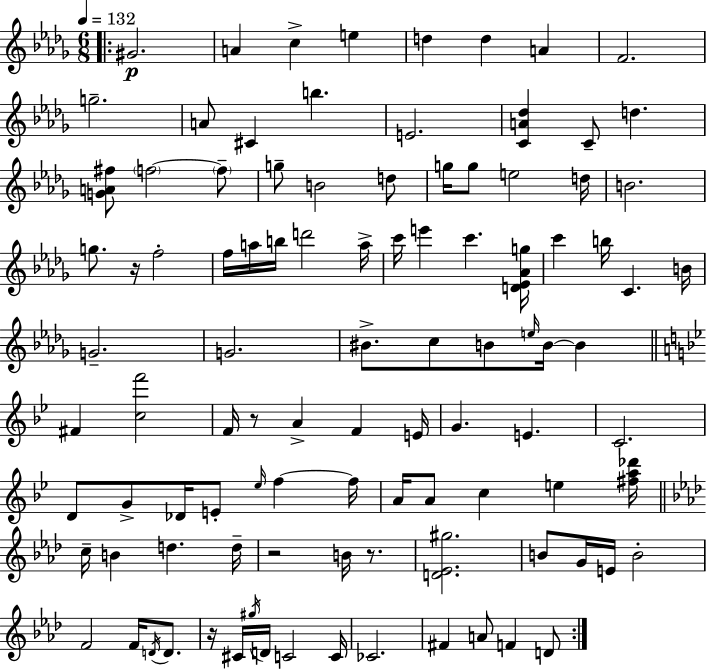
X:1
T:
M:6/8
L:1/8
Q:1/4=132
K:Bbm
|: !p!^G6 | =A2 !accent!c2 =e2 | =d2 =d2 =A2 | F6 |
!tenuto!=g6 | =A ^C2 =b3 | =E6 | [C=Ad]2 !tenuto!C =d3 |
[=G=A^f] =f4- !tenuto!=f | !tenuto!=g =B4 =d | =g/2 =g =e4 =d/2 | =B6 |
=g3/2 z/2 .f4 | f/2 =a/2 =b/2 =d'4 !accent!=a/2 | c'/2 =e'2 c'3 [=D_EA=g]/2 | c'2 =b/2 C3 =B/2 |
!tenuto!=G6 | =G6 | !accent!^B3/2 c =B {=e/2} =B/2- =B2 ||
K:Bb
^F2 [c=f']4 | F/2 z !accent!A2 F2 =E/2 | G3 =E3 | C6 |
D !accent!G _D/2 .=E {_e/2} f2- f/2 | A/2 A c2 =e2 [^fa_d']/2 ||
K:Ab
!tenuto!c/2 =B2 =d3 !tenuto!=d/2 | z4 =B/2 z3/2 | [=DE^g]6 | =B G/2 =E/2 .=B4 |
F4 F/2 {/=D/2} =D3/2 | z/2 ^C/2 {/^g/2} =D/2 =C4 =C/2 | _C6 | ^F2 =A =F2 =D :|